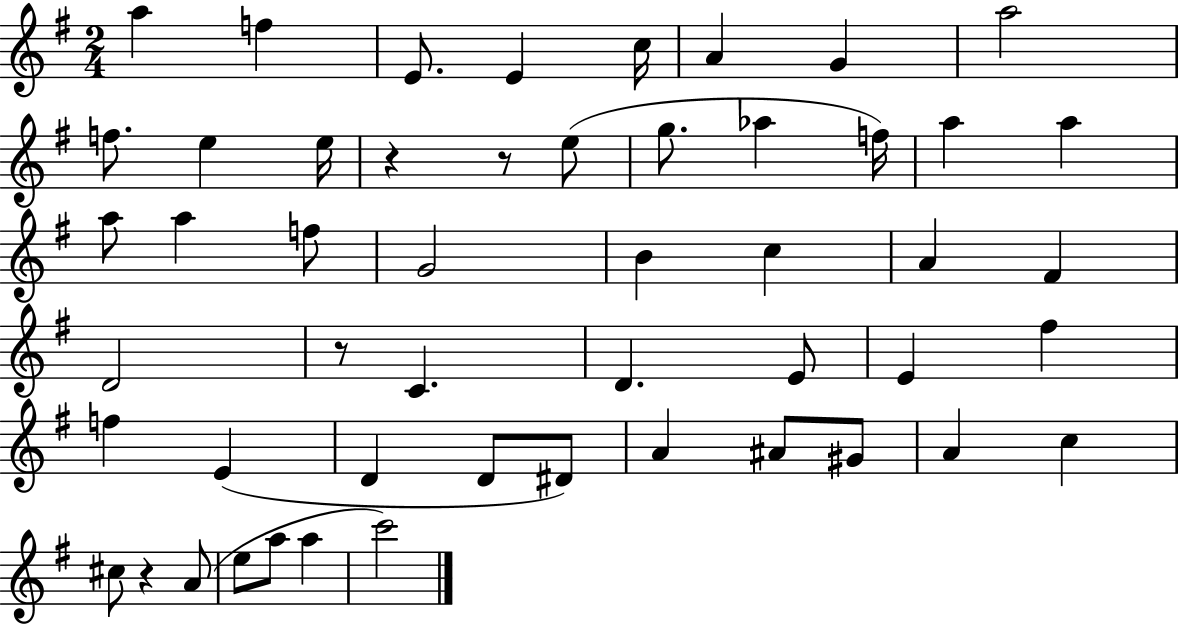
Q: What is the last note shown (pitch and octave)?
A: C6